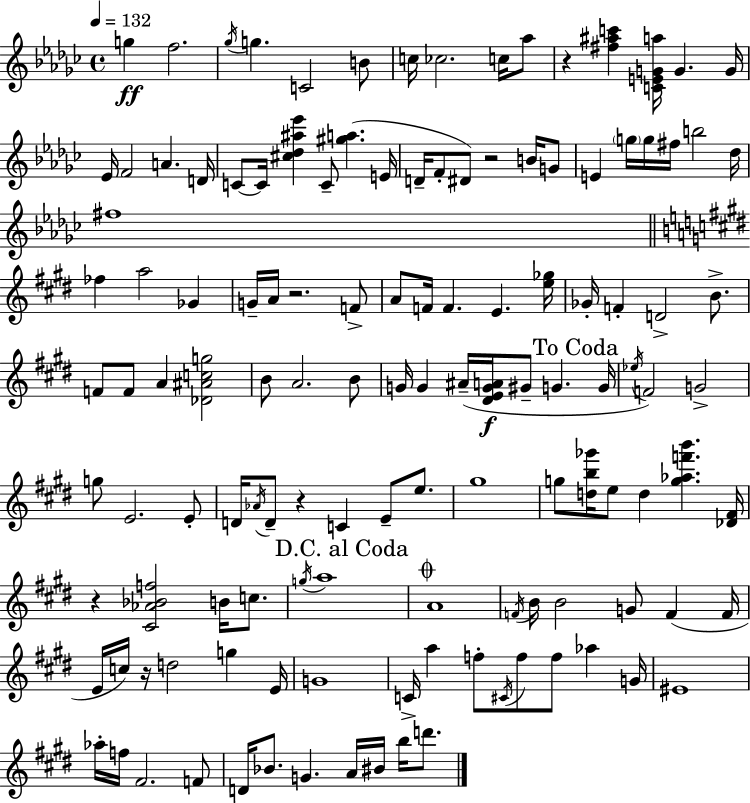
{
  \clef treble
  \time 4/4
  \defaultTimeSignature
  \key ees \minor
  \tempo 4 = 132
  g''4\ff f''2. | \acciaccatura { ges''16 } g''4. c'2 b'8 | c''16 ces''2. c''16 aes''8 | r4 <fis'' ais'' c'''>4 <c' e' g' a''>16 g'4. g'16 | \break ees'16 f'2 a'4. d'16 | c'8~ c'16 <cis'' des'' ais'' ees'''>4 c'8-- <gis'' a''>4.( e'16 | d'16-- f'8-. dis'8) r2 b'16 g'8 | e'4 \parenthesize g''16 g''16 fis''16 b''2 des''16 | \break fis''1 | \bar "||" \break \key e \major fes''4 a''2 ges'4 | g'16-- a'16 r2. f'8-> | a'8 f'16 f'4. e'4. <e'' ges''>16 | ges'16-. f'4-. d'2-> b'8.-> | \break f'8 f'8 a'4 <des' ais' c'' g''>2 | b'8 a'2. b'8 | g'16 g'4 ais'16--( <dis' e' g' a'>16\f gis'8-- g'4. g'16 | \once \override Score.RehearsalMark.break-visibility = #begin-of-line-invisible \once \override Score.RehearsalMark.self-alignment-X = #RIGHT \mark "To Coda" \acciaccatura { ees''16 }) f'2 g'2-> | \break g''8 e'2. e'8-. | d'16 \acciaccatura { aes'16 } d'8-- r4 c'4 e'8-- e''8. | gis''1 | g''8 <d'' b'' ges'''>16 e''8 d''4 <g'' aes'' f''' b'''>4. <des' fis'>16 | \break r4 <cis' aes' bes' f''>2 b'16 c''8. | \acciaccatura { g''16 } a''1 | \once \override Score.RehearsalMark.break-visibility = #begin-of-line-invisible \once \override Score.RehearsalMark.self-alignment-X = #RIGHT \mark "D.C. al Coda" <>^\markup { \musicglyph "scripts.coda" } a'1 | \acciaccatura { f'16 } b'16 b'2 g'8 f'4( f'16 | \break e'16 c''16) r16 d''2 g''4 e'16 | g'1 | c'16-> a''4 f''8-. \acciaccatura { cis'16 } f''8 f''8 aes''4 g'16 | eis'1 | \break aes''16-. f''16 fis'2. f'8 | d'16 bes'8. g'4. a'16 bis'16 b''16 d'''8. | \bar "|."
}